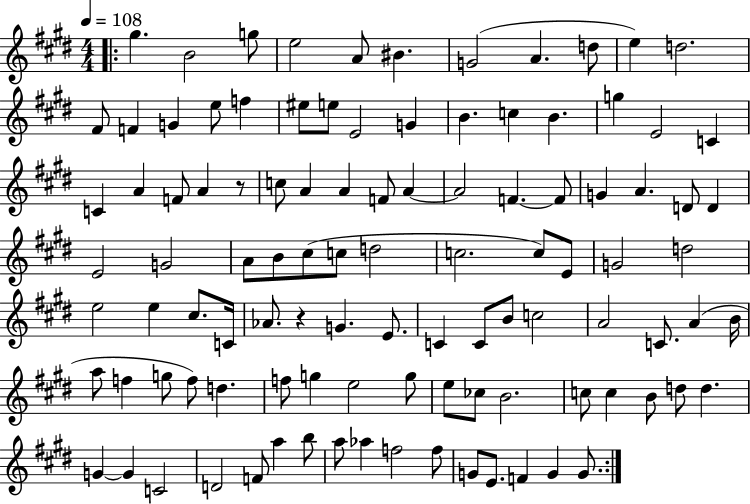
X:1
T:
M:4/4
L:1/8
Q:1/4=108
K:E
|: g3 B4 =g | e4 A ^B3 | (=G4 A3 =d | e2) =d6 |
F =F2 =G2 e =f2 | ^e =e =E4 =G2 | B3 =c2 B3 | =g2 E4 =C2 |
=C2 A2 =F A2 z | =c A2 A2 =F A2- | A4 =F3- =F | =G2 A3 =D =D2 |
E4 =G4 | A B (c =c =d4 | =c6 =c) E | =G4 =d4 |
e4 e2 c3/2 =C/2 | _A3/2 z2 =G3 E3/2 | =C2 =C B =c4 | A4 =C3/2 (A2 B/2 |
a =f2 =g =f) =d3 | =f =g2 e4 =g | e _c B6 | =c =c2 B =d =d3 |
=G2- =G2 =C4 | =D4 =F a2 b | a _a2 =f4 =f | =G E3/2 =F2 =G2 =G3/2 :|